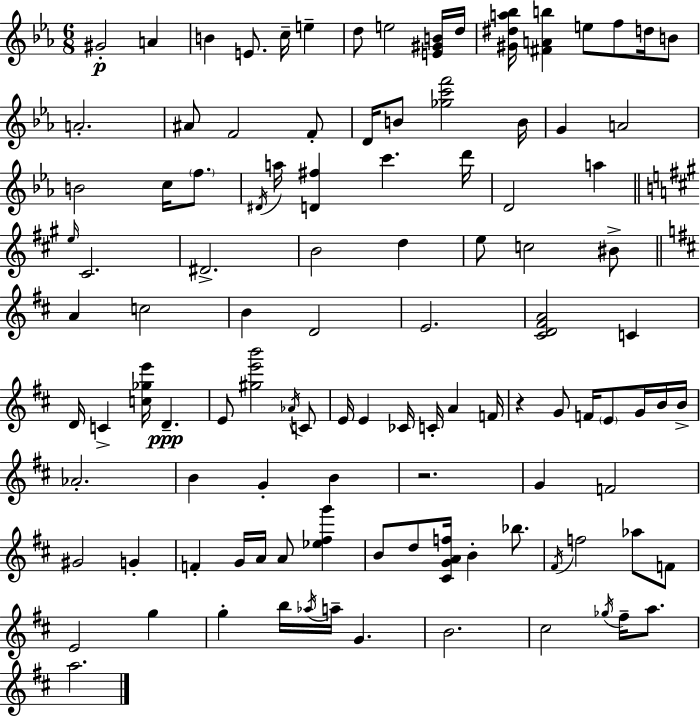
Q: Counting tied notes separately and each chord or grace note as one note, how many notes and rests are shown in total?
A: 108